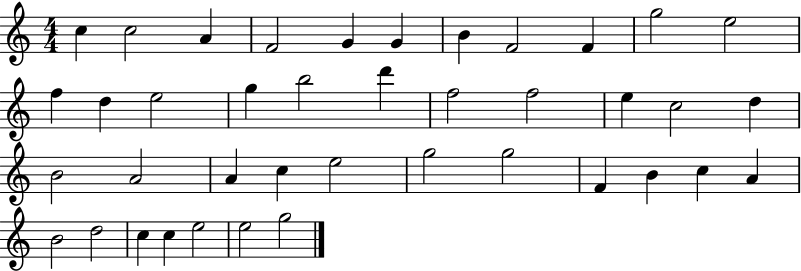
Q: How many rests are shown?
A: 0